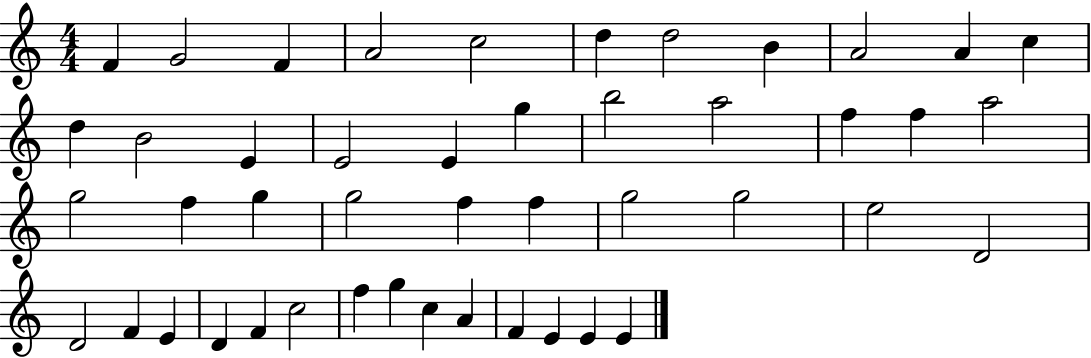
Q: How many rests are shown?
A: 0